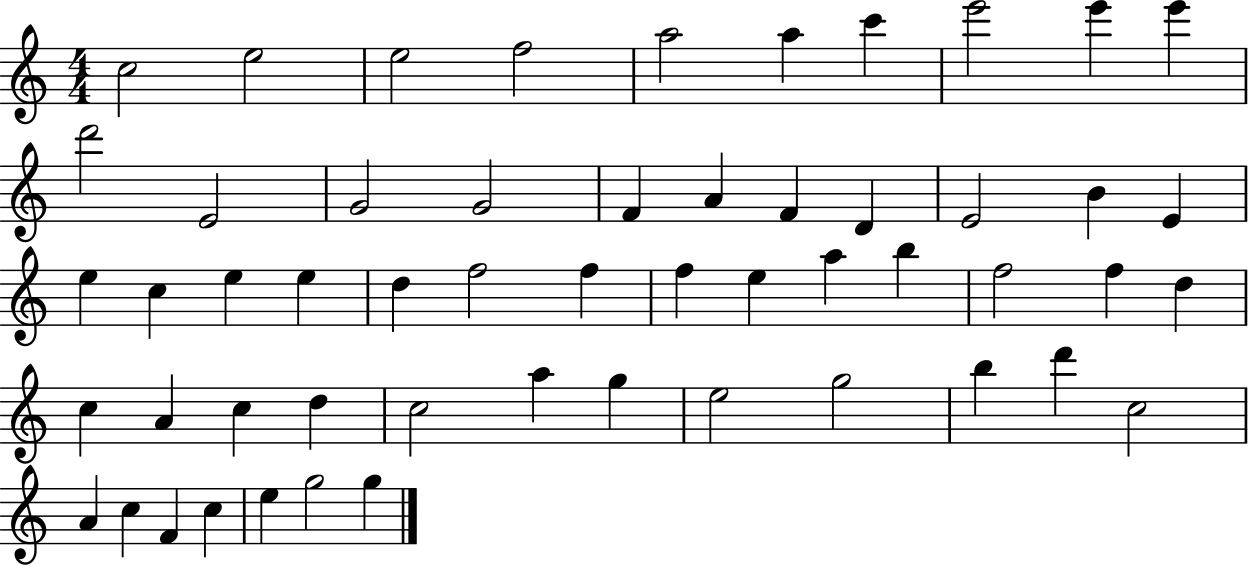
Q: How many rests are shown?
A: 0